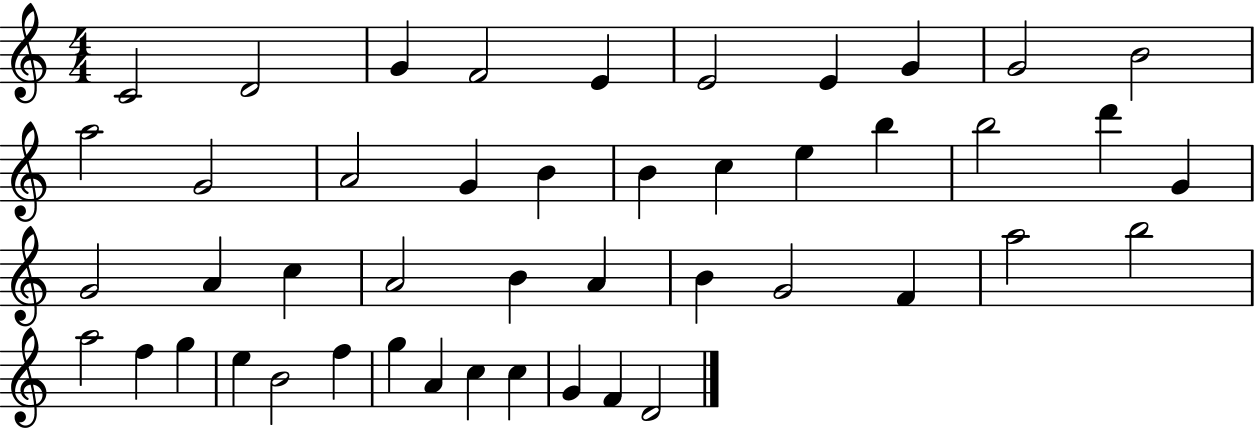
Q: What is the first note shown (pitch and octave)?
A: C4